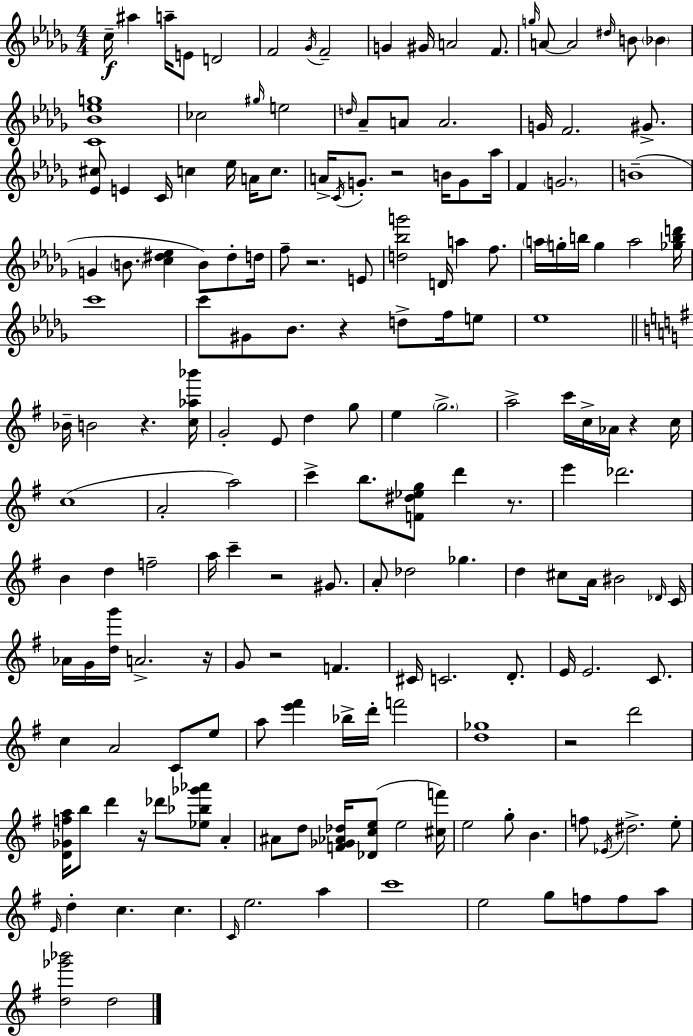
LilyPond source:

{
  \clef treble
  \numericTimeSignature
  \time 4/4
  \key bes \minor
  c''16--\f ais''4 a''16-- e'8 d'2 | f'2 \acciaccatura { ges'16 } f'2-- | g'4 gis'16 a'2 f'8. | \grace { g''16 } a'8~ a'2 \grace { dis''16 } b'8 \parenthesize bes'4 | \break <c' bes' ees'' g''>1 | ces''2 \grace { gis''16 } e''2 | \grace { d''16 } aes'8-- a'8 a'2. | g'16 f'2. gis'8.-> | \break <ees' cis''>8 e'4 c'16 c''4 ees''16 a'16 c''8. | a'16-> \acciaccatura { c'16 } g'8.-. r2 b'16 g'8 aes''16 | f'4 \parenthesize g'2. | b'1--( | \break g'4 \parenthesize b'8. <c'' dis'' ees''>4 b'8) dis''8-. d''16 | f''8-- r2. e'8 | <d'' bes'' g'''>2 d'16 a''4 f''8. | \parenthesize a''16 g''16-. b''16 g''4 a''2 <ges'' b'' d'''>16 | \break c'''1 | c'''8 gis'8 bes'8. r4 d''8-> f''16 e''8 | ees''1 | \bar "||" \break \key g \major bes'16-- b'2 r4. <c'' aes'' bes'''>16 | g'2-. e'8 d''4 g''8 | e''4 \parenthesize g''2.-> | a''2-> c'''16 c''16-> aes'16 r4 c''16 | \break c''1( | a'2-. a''2) | c'''4-> b''8. <f' dis'' ees'' g''>8 d'''4 r8. | e'''4 des'''2. | \break b'4 d''4 f''2-- | a''16 c'''4-- r2 gis'8. | a'8-. des''2 ges''4. | d''4 cis''8 a'16 bis'2 \grace { des'16 } c'16 | \break aes'16 g'16 <d'' g'''>16 a'2.-> r16 | g'8 r2 f'4. | cis'16 c'2. d'8.-. | e'16 e'2. c'8. | \break c''4 a'2 c'8 e''8 | a''8 <e''' fis'''>4 bes''16-> d'''16-. f'''2 | <d'' ges''>1 | r2 d'''2 | \break <d' ges' f'' a''>16 b''8 d'''4 r16 des'''8 <ees'' bes'' ges''' aes'''>8 a'4-. | ais'8 d''8 <f' ges' aes' des''>16 <des' c'' e''>8( e''2 <cis'' f'''>16) | e''2 g''8-. b'4. | f''8 \acciaccatura { ees'16 } dis''2.-> e''8-. | \break \grace { e'16 } d''4-. c''4. c''4. | \grace { c'16 } e''2. a''4 | c'''1 | e''2 g''8 f''8 f''8 a''8 | \break <d'' ges''' bes'''>2 d''2 | \bar "|."
}